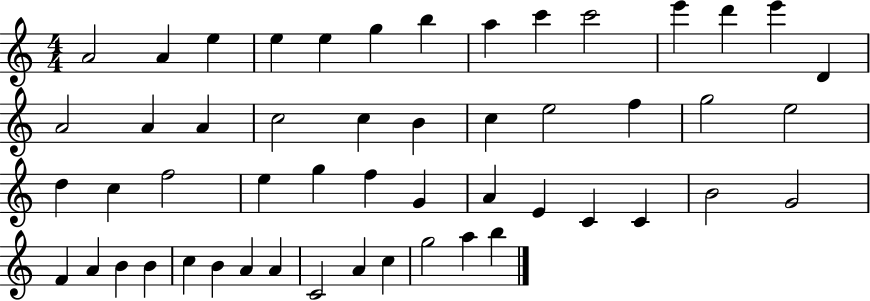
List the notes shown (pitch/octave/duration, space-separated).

A4/h A4/q E5/q E5/q E5/q G5/q B5/q A5/q C6/q C6/h E6/q D6/q E6/q D4/q A4/h A4/q A4/q C5/h C5/q B4/q C5/q E5/h F5/q G5/h E5/h D5/q C5/q F5/h E5/q G5/q F5/q G4/q A4/q E4/q C4/q C4/q B4/h G4/h F4/q A4/q B4/q B4/q C5/q B4/q A4/q A4/q C4/h A4/q C5/q G5/h A5/q B5/q